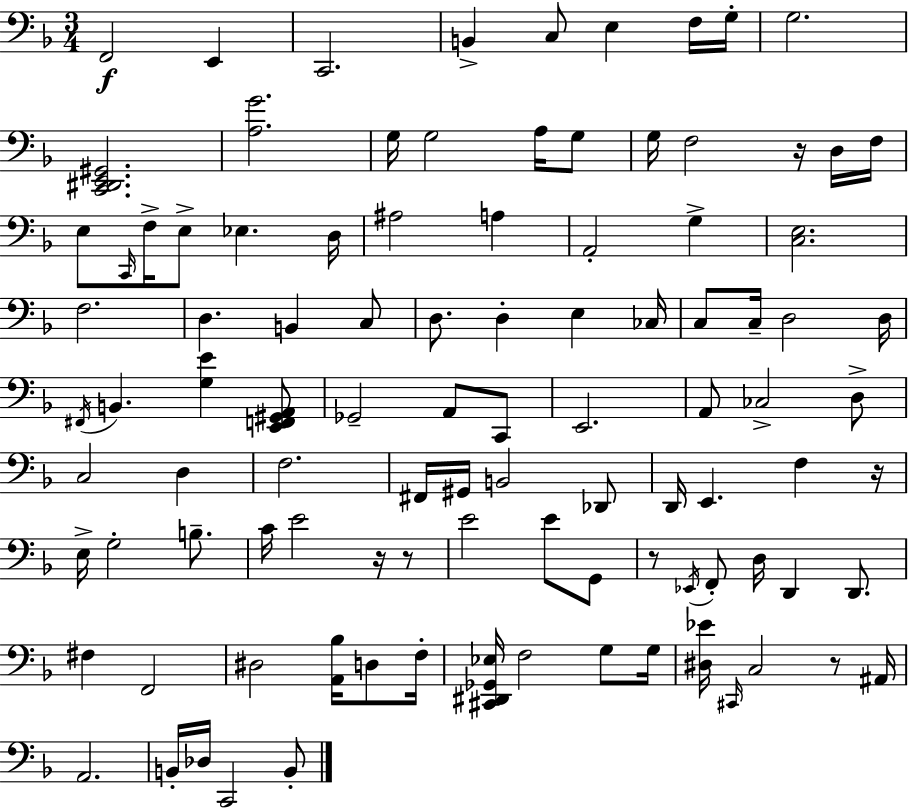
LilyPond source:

{
  \clef bass
  \numericTimeSignature
  \time 3/4
  \key f \major
  f,2\f e,4 | c,2. | b,4-> c8 e4 f16 g16-. | g2. | \break <c, dis, e, gis,>2. | <a g'>2. | g16 g2 a16 g8 | g16 f2 r16 d16 f16 | \break e8 \grace { c,16 } f16-> e8-> ees4. d16 | ais2 a4 | a,2-. g4-> | <c e>2. | \break f2. | d4. b,4 c8 | d8. d4-. e4 ces16 | c8 c16-- d2 d16 | \break \acciaccatura { fis,16 } b,4. <g e'>4 <e, f, gis, a,>8 | ges,2-- a,8 c,8 | e,2. | a,8 ces2-> d8-> | \break c2 d4 | f2. | fis,16 gis,16 b,2 des,8 | d,16 e,4. f4 r16 | \break e16-> g2-. b8.-- | c'16 e'2 r16 r8 | e'2 e'8 g,8 | r8 \acciaccatura { ees,16 } f,8-. d16 d,4 d,8. | \break fis4 f,2 | dis2 <a, bes>16 d8 f16-. | <cis, dis, ges, ees>16 f2 g8 g16 | <dis ees'>16 \grace { cis,16 } c2 r8 ais,16 | \break a,2. | b,16-. des16 c,2 b,8-. | \bar "|."
}